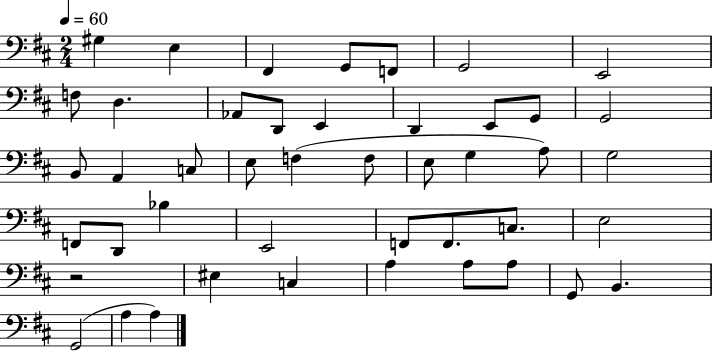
G#3/q E3/q F#2/q G2/e F2/e G2/h E2/h F3/e D3/q. Ab2/e D2/e E2/q D2/q E2/e G2/e G2/h B2/e A2/q C3/e E3/e F3/q F3/e E3/e G3/q A3/e G3/h F2/e D2/e Bb3/q E2/h F2/e F2/e. C3/e. E3/h R/h E#3/q C3/q A3/q A3/e A3/e G2/e B2/q. G2/h A3/q A3/q